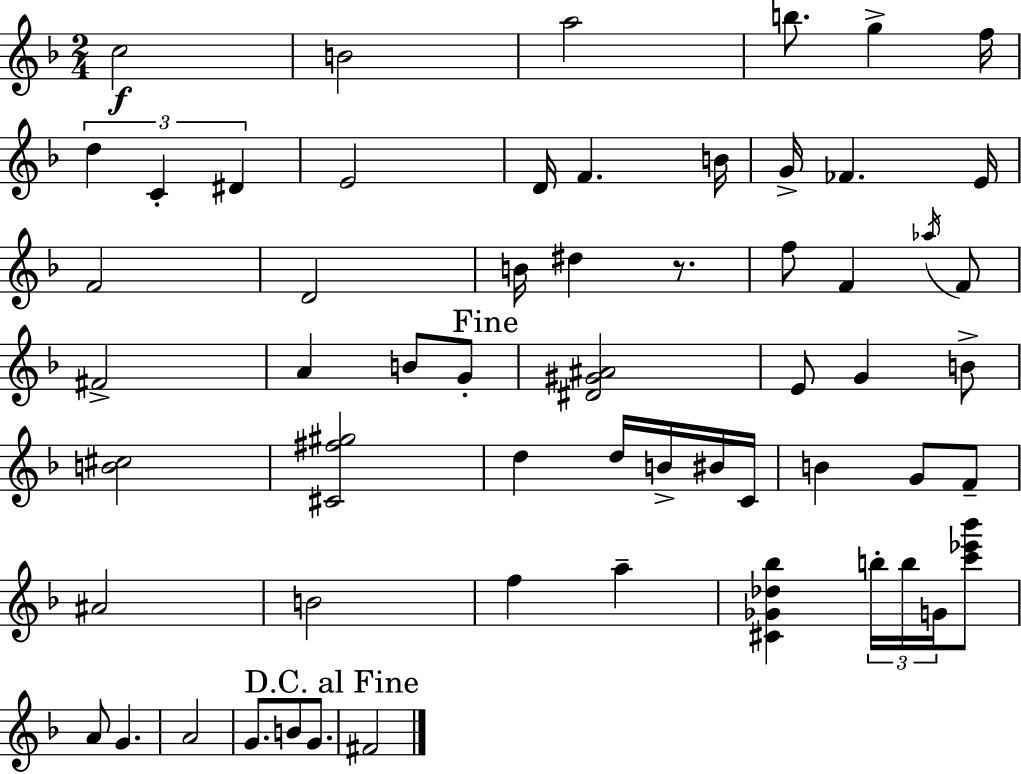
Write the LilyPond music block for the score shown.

{
  \clef treble
  \numericTimeSignature
  \time 2/4
  \key f \major
  c''2\f | b'2 | a''2 | b''8. g''4-> f''16 | \break \tuplet 3/2 { d''4 c'4-. dis'4 } | e'2 | d'16 f'4. b'16 | g'16-> fes'4. e'16 | \break f'2 | d'2 | b'16 dis''4 r8. | f''8 f'4 \acciaccatura { aes''16 } f'8 | \break fis'2-> | a'4 b'8 g'8-. | \once \override Score.RehearsalMark.break-visibility = #begin-of-line-invisible \once \override Score.RehearsalMark.self-alignment-X = #RIGHT \mark "Fine" <dis' gis' ais'>2 | e'8 g'4 b'8-> | \break <b' cis''>2 | <cis' fis'' gis''>2 | d''4 d''16 b'16-> bis'16 c'16 | b'4 g'8 f'8-- | \break ais'2 | b'2 | f''4 a''4-- | <cis' ges' des'' bes''>4 \tuplet 3/2 { b''16-. b''16 g'16 } <c''' ees''' bes'''>8 | \break a'8 g'4. | a'2 | g'8. b'8 g'8. | fis'2 | \break \once \override Score.RehearsalMark.break-visibility = #begin-of-line-invisible \once \override Score.RehearsalMark.self-alignment-X = #RIGHT \mark "D.C. al Fine" \bar "|."
}